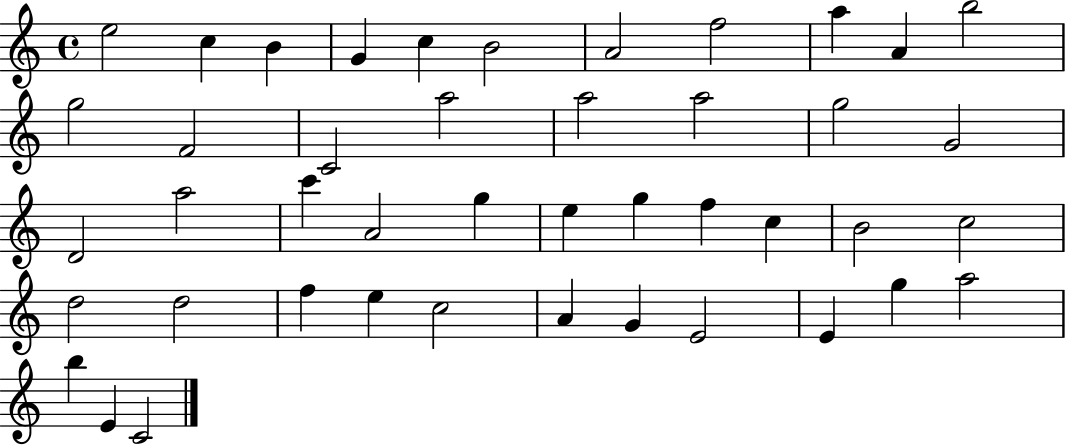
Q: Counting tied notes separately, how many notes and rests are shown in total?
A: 44